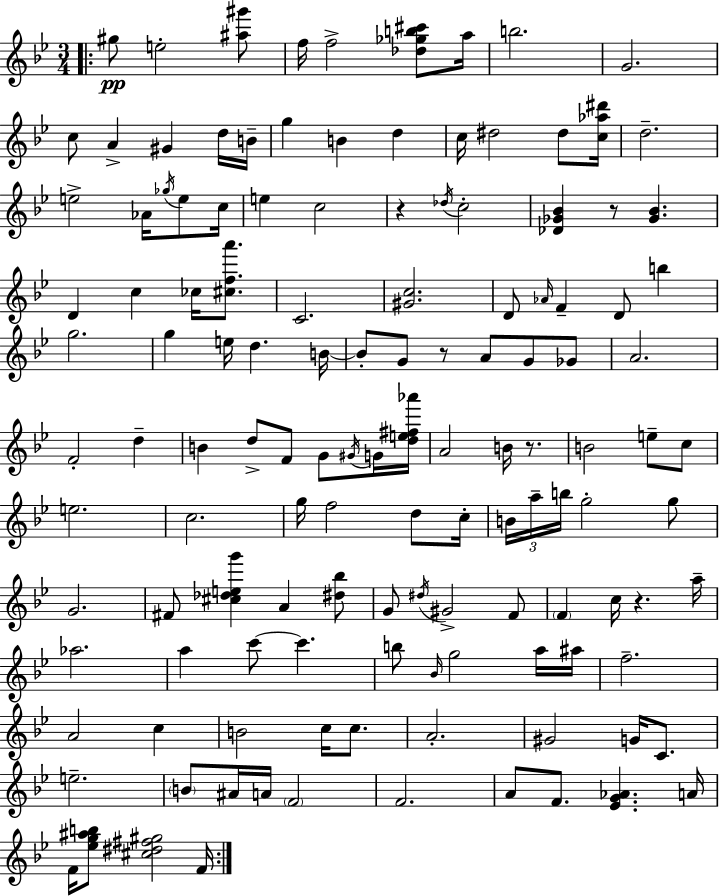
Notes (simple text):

G#5/e E5/h [A#5,G#6]/e F5/s F5/h [Db5,Gb5,B5,C#6]/e A5/s B5/h. G4/h. C5/e A4/q G#4/q D5/s B4/s G5/q B4/q D5/q C5/s D#5/h D#5/e [C5,Ab5,D#6]/s D5/h. E5/h Ab4/s {Gb5/s} E5/e C5/s E5/q C5/h R/q {Db5/s} C5/h [Db4,Gb4,Bb4]/q R/e [Gb4,Bb4]/q. D4/q C5/q Cb5/s [C#5,F5,A6]/e. C4/h. [G#4,C5]/h. D4/e {Ab4/s} F4/q D4/e B5/q G5/h. G5/q E5/s D5/q. B4/s B4/e G4/e R/e A4/e G4/e Gb4/e A4/h. F4/h D5/q B4/q D5/e F4/e G4/e {G#4/s} G4/s [D5,E5,F#5,Ab6]/s A4/h B4/s R/e. B4/h E5/e C5/e E5/h. C5/h. G5/s F5/h D5/e C5/s 3(B4/s A5/s B5/s) G5/h G5/e G4/h. F#4/e [C#5,Db5,E5,G6]/q A4/q [D#5,Bb5]/e G4/e {D#5/s} G#4/h F4/e F4/q C5/s R/q. A5/s Ab5/h. A5/q C6/e C6/q. B5/e {Bb4/s} G5/h A5/s A#5/s F5/h. A4/h C5/q B4/h C5/s C5/e. A4/h. G#4/h G4/s C4/e. E5/h. B4/e A#4/s A4/s F4/h F4/h. A4/e F4/e. [Eb4,G4,Ab4]/q. A4/s F4/s [Eb5,G5,A#5,B5]/e [C#5,D#5,F#5,G#5]/h F4/s